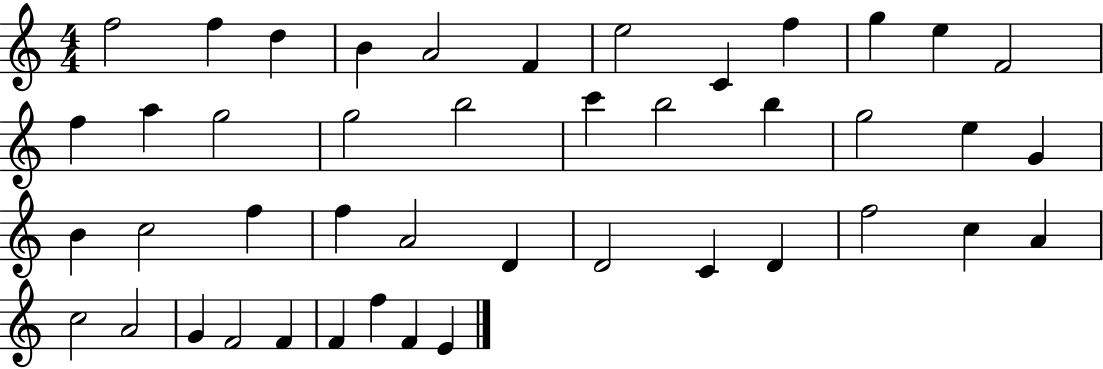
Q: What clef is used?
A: treble